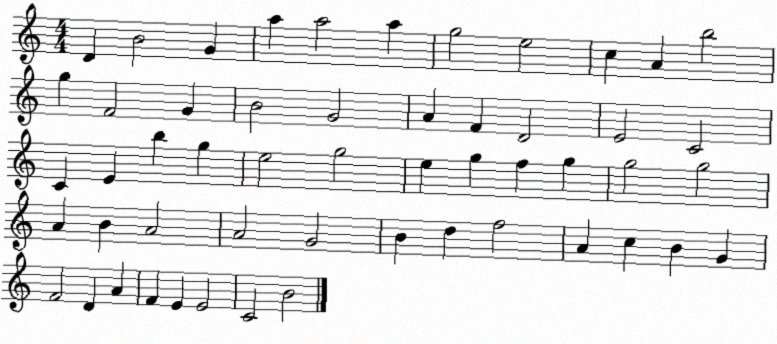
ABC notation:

X:1
T:
M:4/4
L:1/8
K:C
D2 B4 G2 | a2 a4 a2 | g4 e4 | c2 A2 b4 |
g2 F4 G2 | B4 G4 | A2 F2 D4 | E4 C4 |
C2 E2 b2 g2 | e4 g4 | e2 g2 f2 g2 | g4 g4 |
A2 B2 A4 | A4 G4 | B2 d2 f4 | A2 c2 B2 G2 |
F4 D2 A2 | F2 E2 E4 | C4 B4 |]